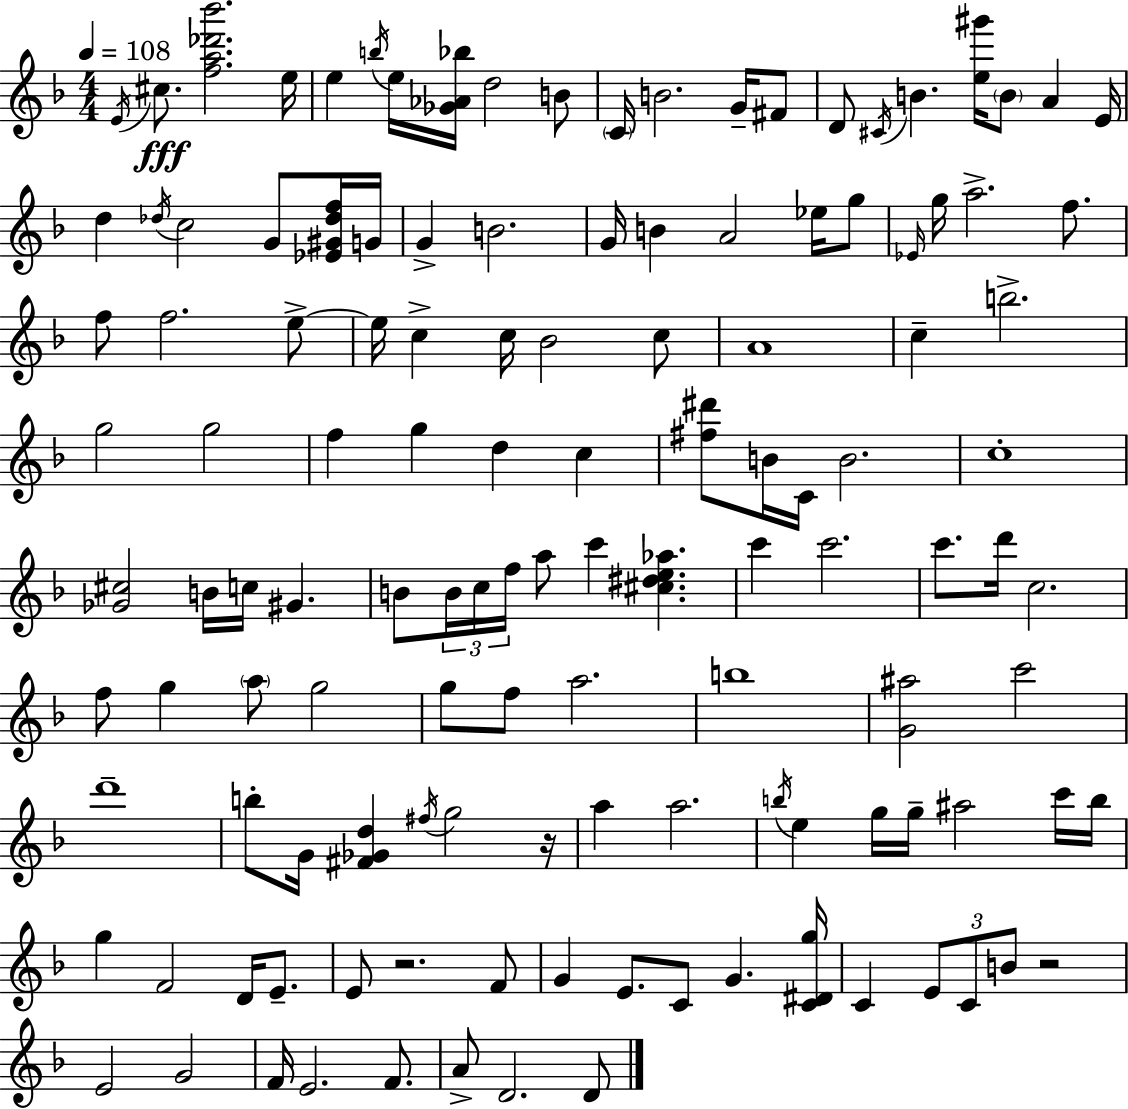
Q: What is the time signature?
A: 4/4